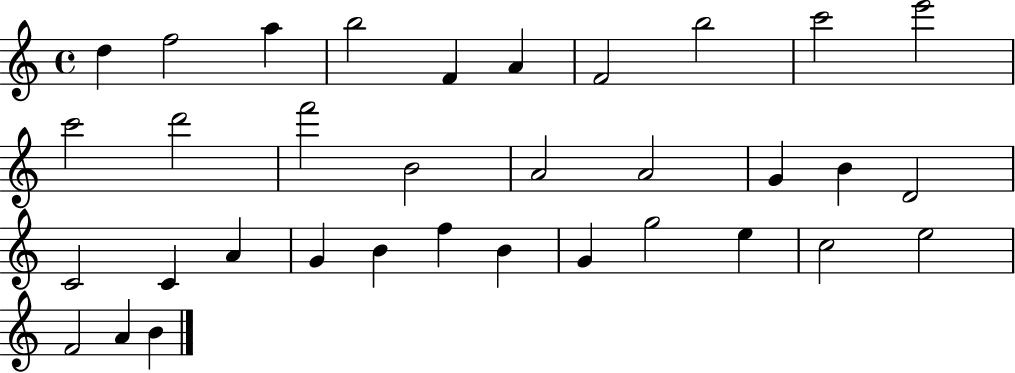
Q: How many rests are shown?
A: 0